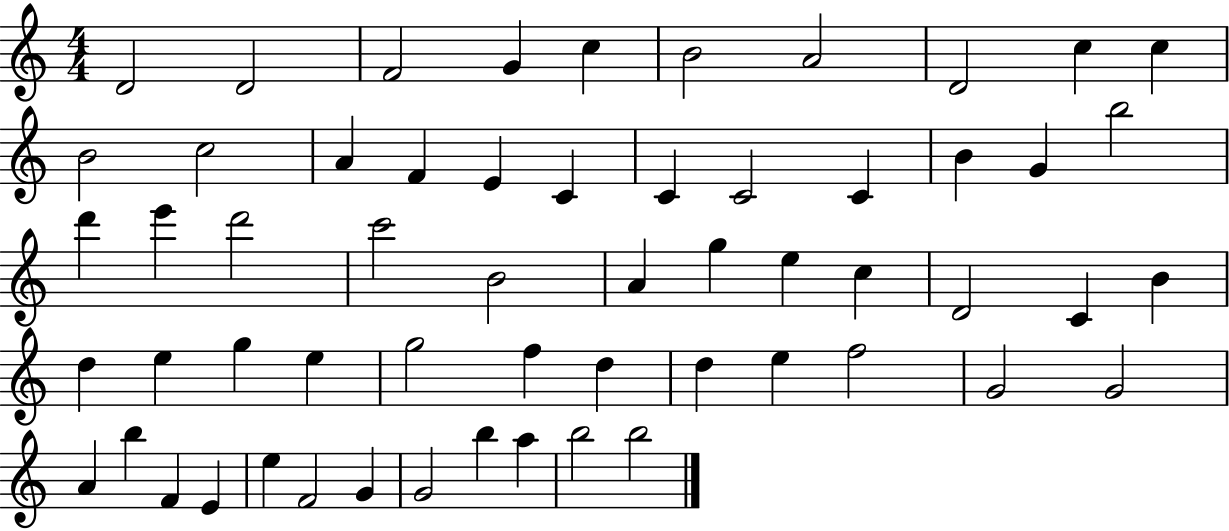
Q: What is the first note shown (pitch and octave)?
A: D4